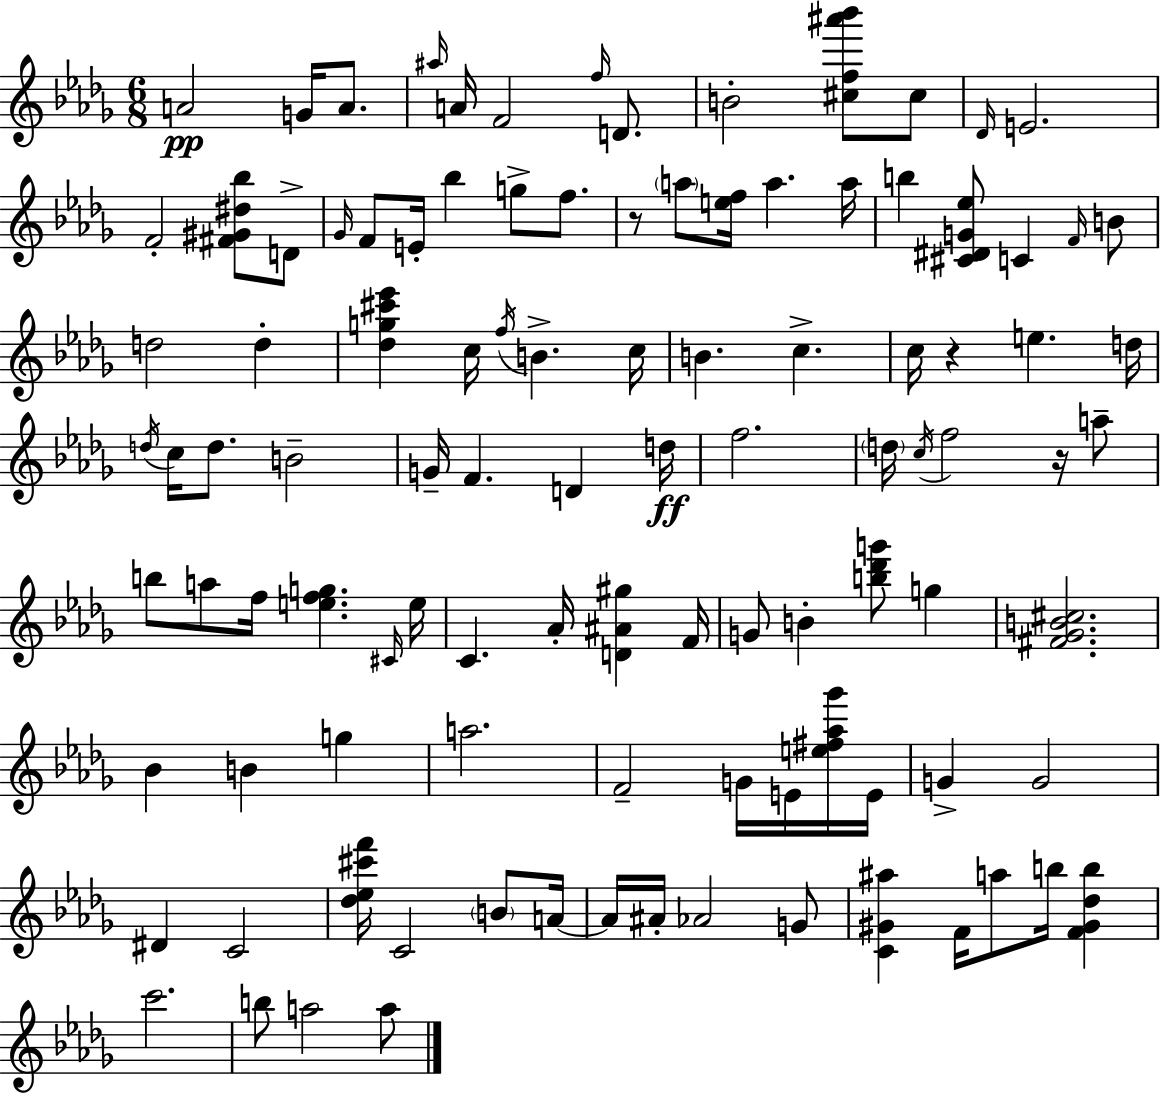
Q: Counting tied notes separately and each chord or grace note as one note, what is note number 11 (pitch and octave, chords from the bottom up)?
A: C#5